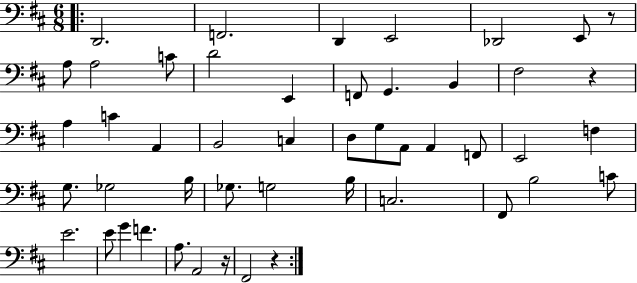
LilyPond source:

{
  \clef bass
  \numericTimeSignature
  \time 6/8
  \key d \major
  \repeat volta 2 { \bar ".|:" d,2. | f,2. | d,4 e,2 | des,2 e,8 r8 | \break a8 a2 c'8 | d'2 e,4 | f,8 g,4. b,4 | fis2 r4 | \break a4 c'4 a,4 | b,2 c4 | d8 g8 a,8 a,4 f,8 | e,2 f4 | \break g8. ges2 b16 | ges8. g2 b16 | c2. | fis,8 b2 c'8 | \break e'2. | e'8 g'4 f'4. | a8. a,2 r16 | fis,2 r4 | \break }
}